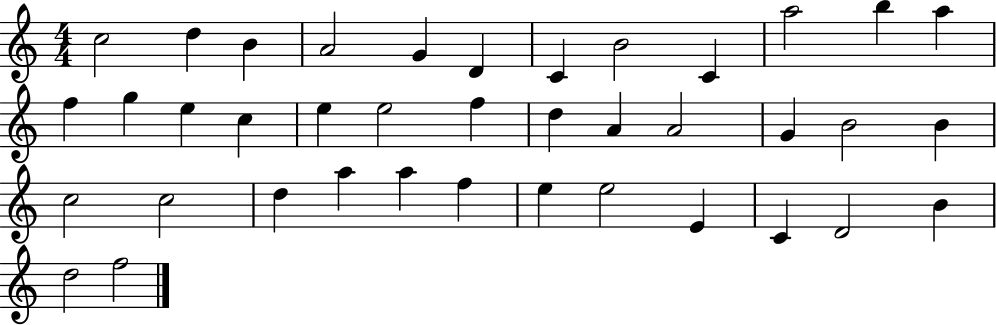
C5/h D5/q B4/q A4/h G4/q D4/q C4/q B4/h C4/q A5/h B5/q A5/q F5/q G5/q E5/q C5/q E5/q E5/h F5/q D5/q A4/q A4/h G4/q B4/h B4/q C5/h C5/h D5/q A5/q A5/q F5/q E5/q E5/h E4/q C4/q D4/h B4/q D5/h F5/h